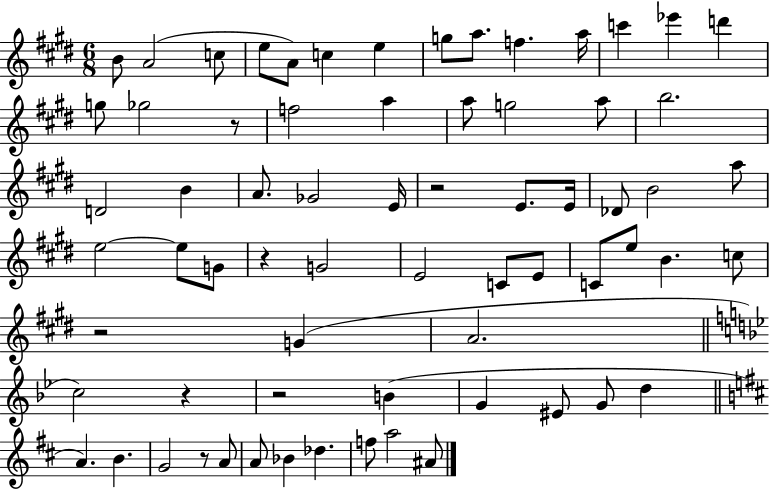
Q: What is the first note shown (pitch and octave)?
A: B4